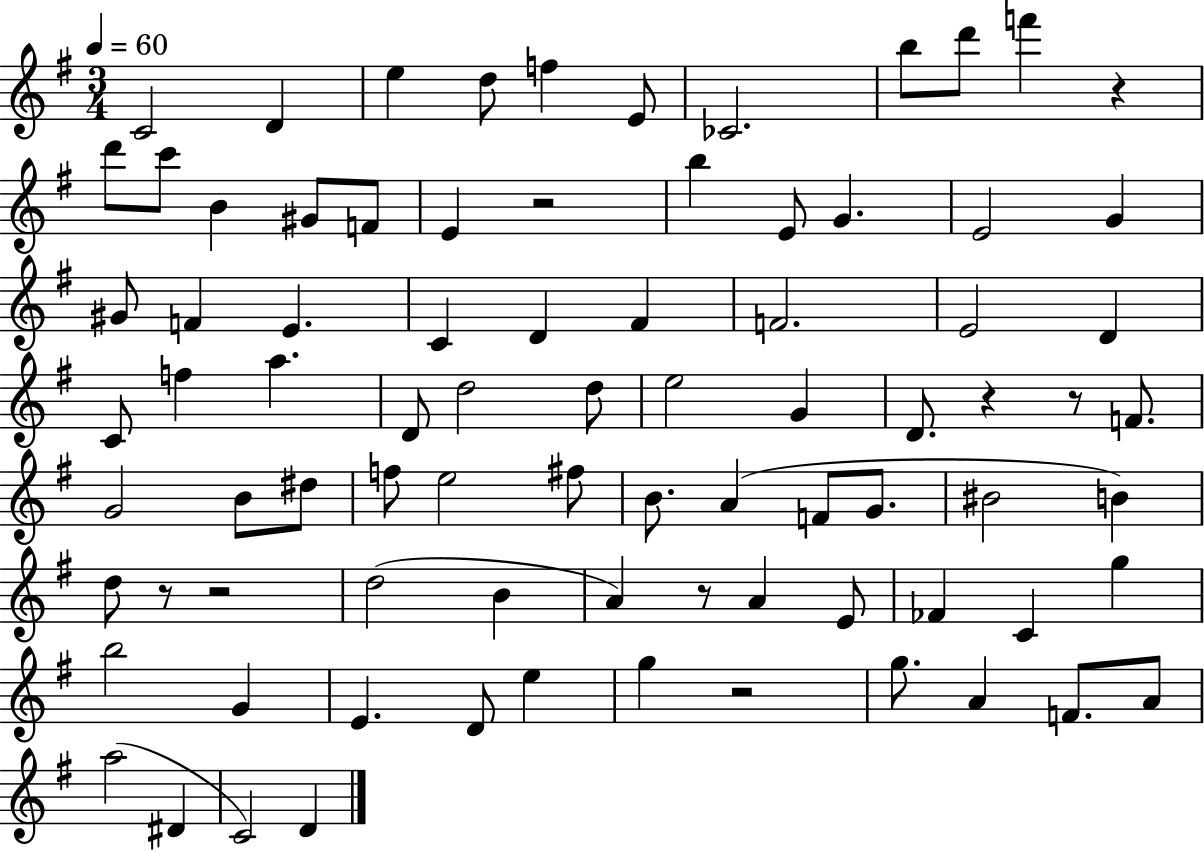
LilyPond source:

{
  \clef treble
  \numericTimeSignature
  \time 3/4
  \key g \major
  \tempo 4 = 60
  c'2 d'4 | e''4 d''8 f''4 e'8 | ces'2. | b''8 d'''8 f'''4 r4 | \break d'''8 c'''8 b'4 gis'8 f'8 | e'4 r2 | b''4 e'8 g'4. | e'2 g'4 | \break gis'8 f'4 e'4. | c'4 d'4 fis'4 | f'2. | e'2 d'4 | \break c'8 f''4 a''4. | d'8 d''2 d''8 | e''2 g'4 | d'8. r4 r8 f'8. | \break g'2 b'8 dis''8 | f''8 e''2 fis''8 | b'8. a'4( f'8 g'8. | bis'2 b'4) | \break d''8 r8 r2 | d''2( b'4 | a'4) r8 a'4 e'8 | fes'4 c'4 g''4 | \break b''2 g'4 | e'4. d'8 e''4 | g''4 r2 | g''8. a'4 f'8. a'8 | \break a''2( dis'4 | c'2) d'4 | \bar "|."
}